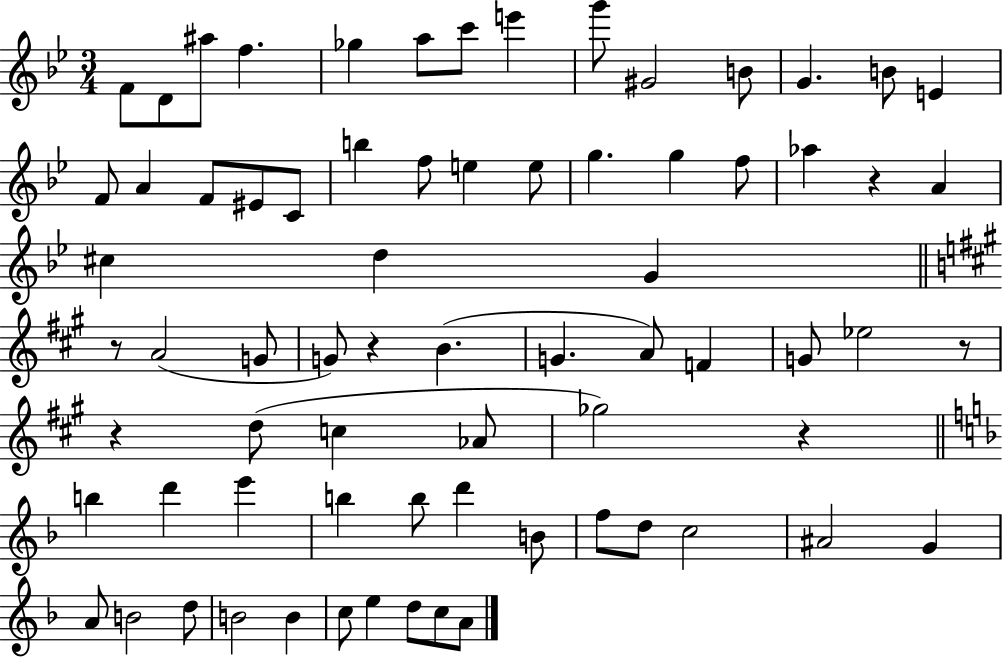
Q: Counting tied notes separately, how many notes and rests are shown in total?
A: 72